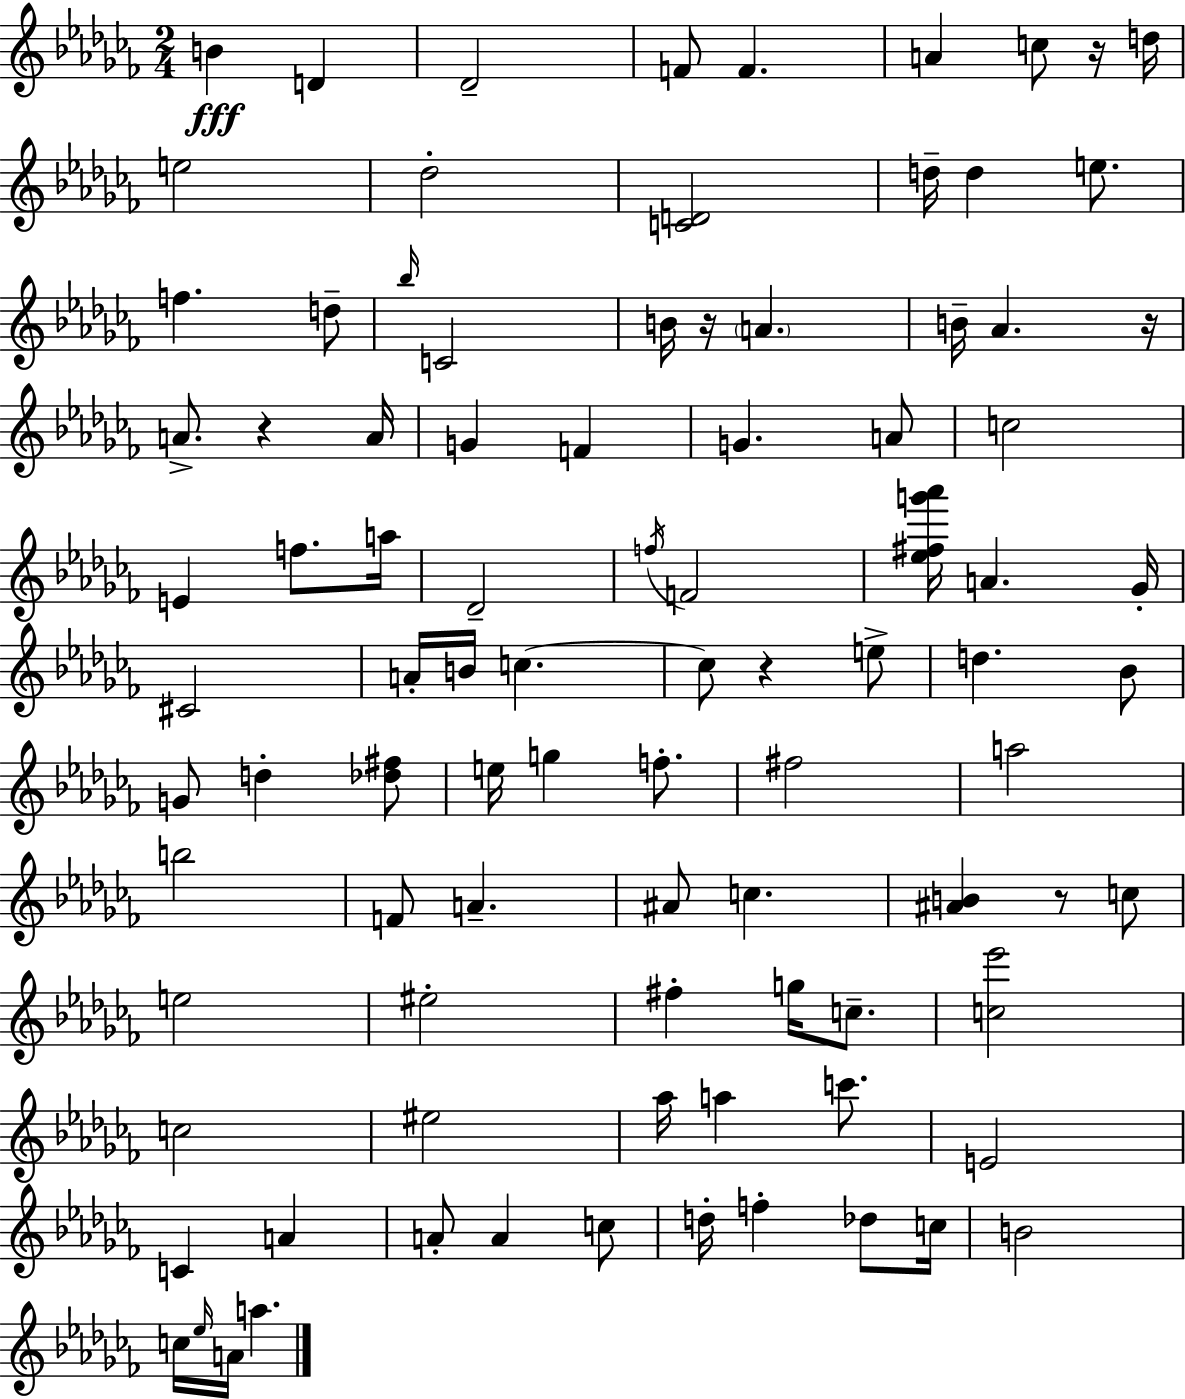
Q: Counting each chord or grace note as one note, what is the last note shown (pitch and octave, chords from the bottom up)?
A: A5